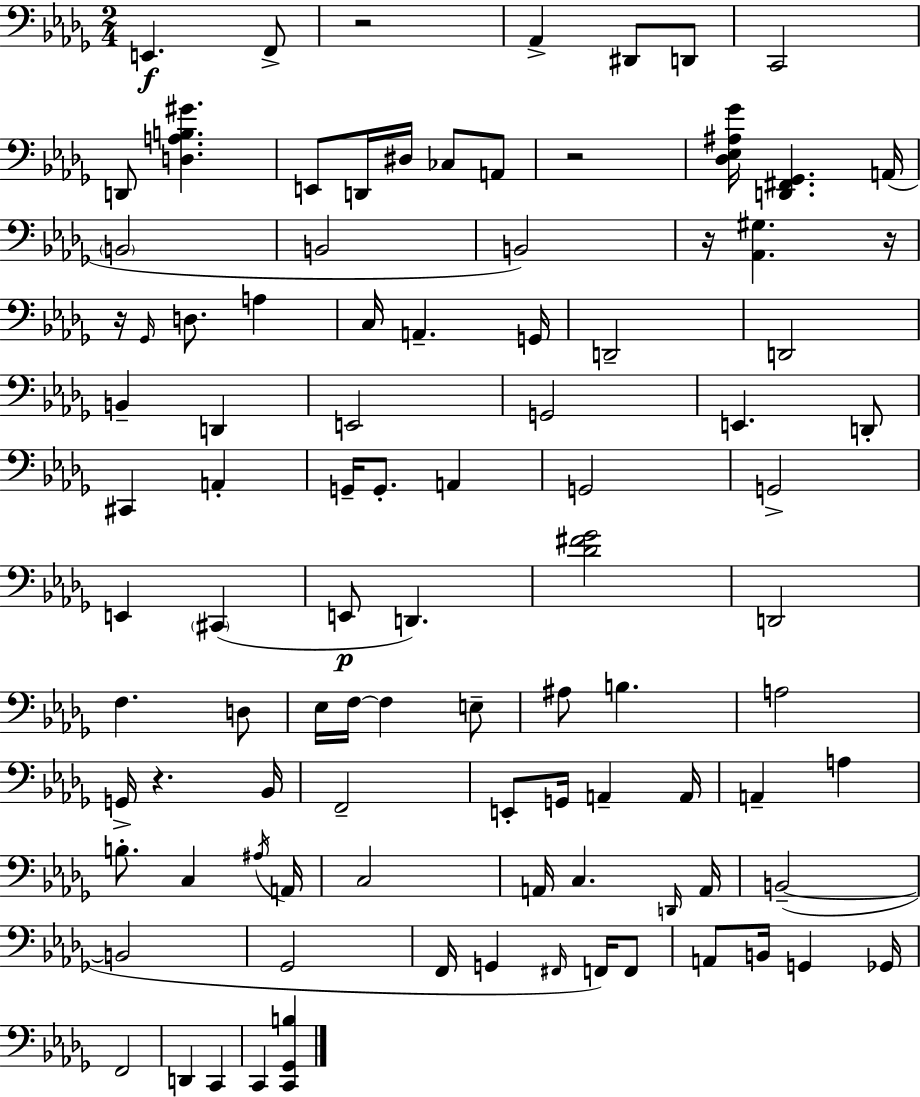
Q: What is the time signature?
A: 2/4